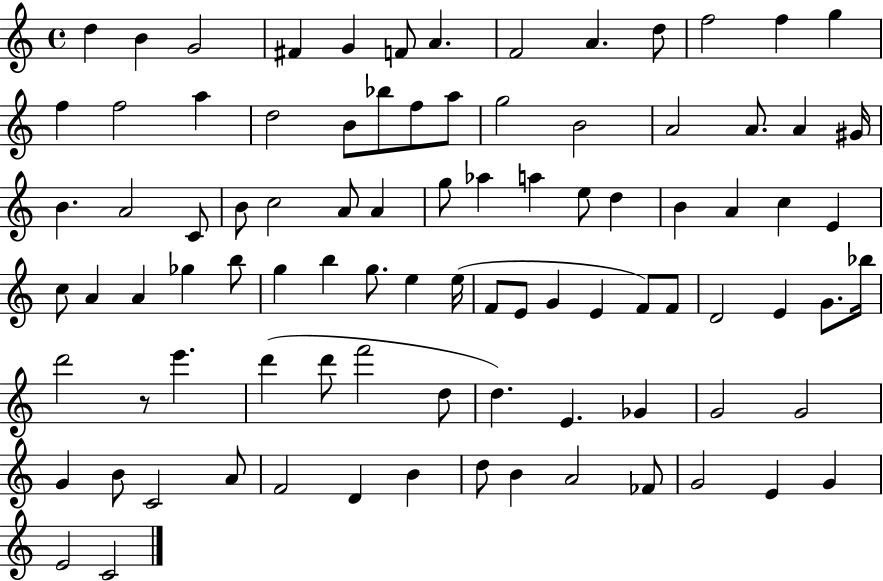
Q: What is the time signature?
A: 4/4